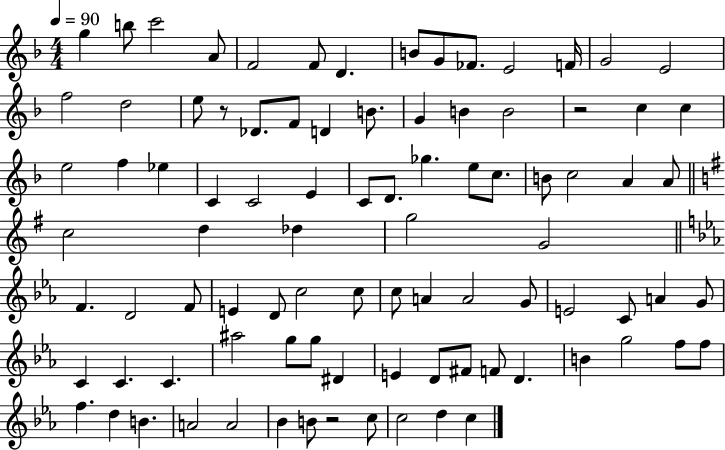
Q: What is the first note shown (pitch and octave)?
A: G5